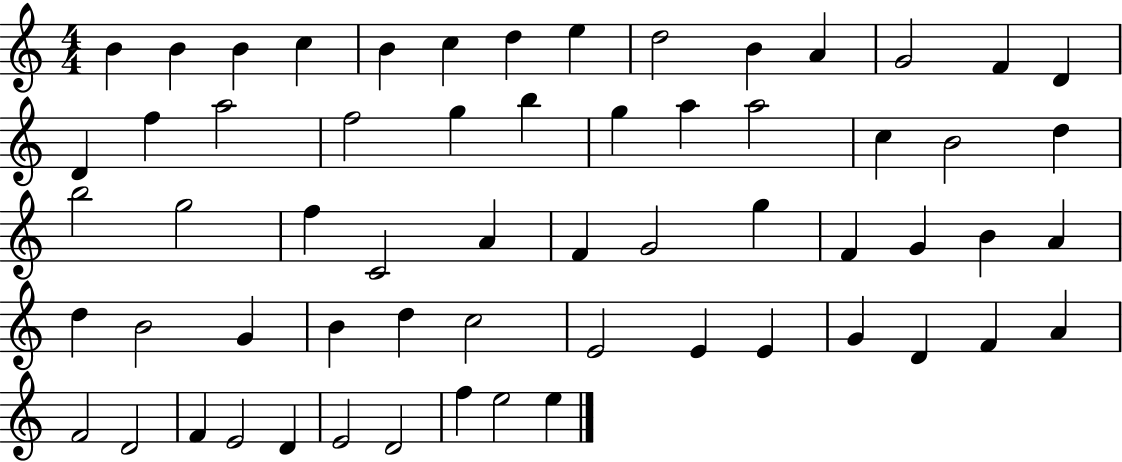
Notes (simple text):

B4/q B4/q B4/q C5/q B4/q C5/q D5/q E5/q D5/h B4/q A4/q G4/h F4/q D4/q D4/q F5/q A5/h F5/h G5/q B5/q G5/q A5/q A5/h C5/q B4/h D5/q B5/h G5/h F5/q C4/h A4/q F4/q G4/h G5/q F4/q G4/q B4/q A4/q D5/q B4/h G4/q B4/q D5/q C5/h E4/h E4/q E4/q G4/q D4/q F4/q A4/q F4/h D4/h F4/q E4/h D4/q E4/h D4/h F5/q E5/h E5/q